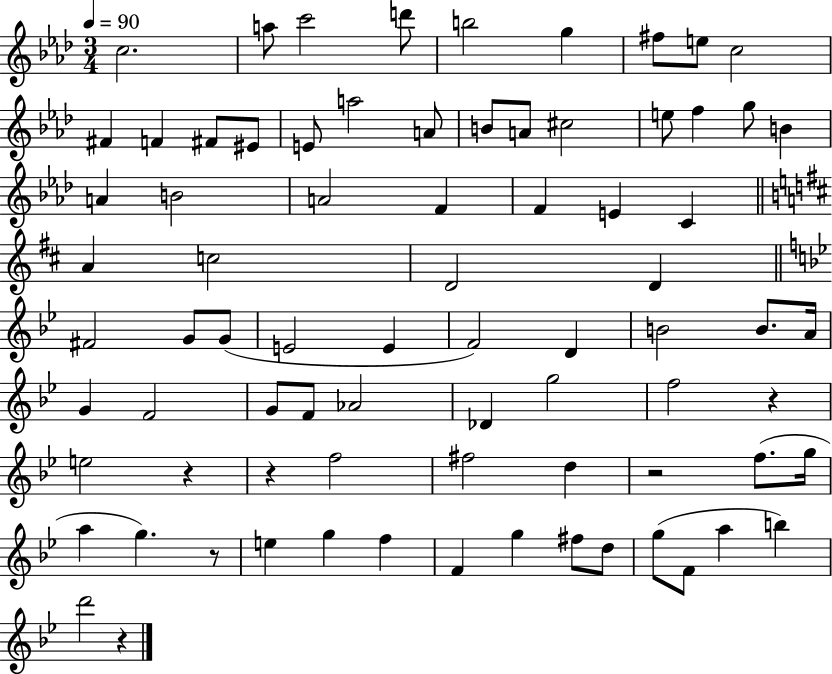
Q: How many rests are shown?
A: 6